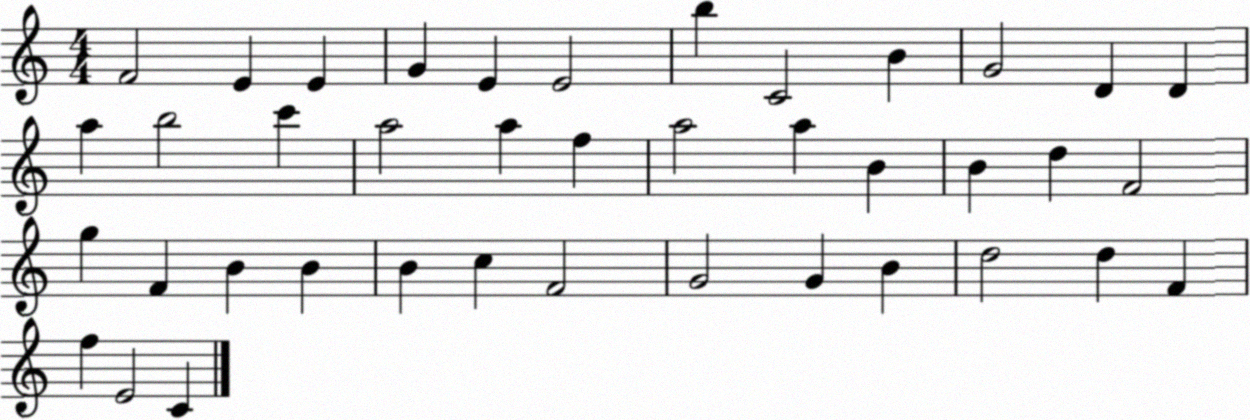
X:1
T:
M:4/4
L:1/8
K:C
F4 E2 E2 | G2 E2 E4 | b2 C4 B2 | G4 D2 D2 |
a2 b4 c'2 | a4 a2 f2 | a4 a2 B2 | B2 d2 F4 |
g2 F2 B2 B2 | B2 c2 F4 | G4 G2 B2 | d4 d2 F2 |
f2 E4 C2 |]